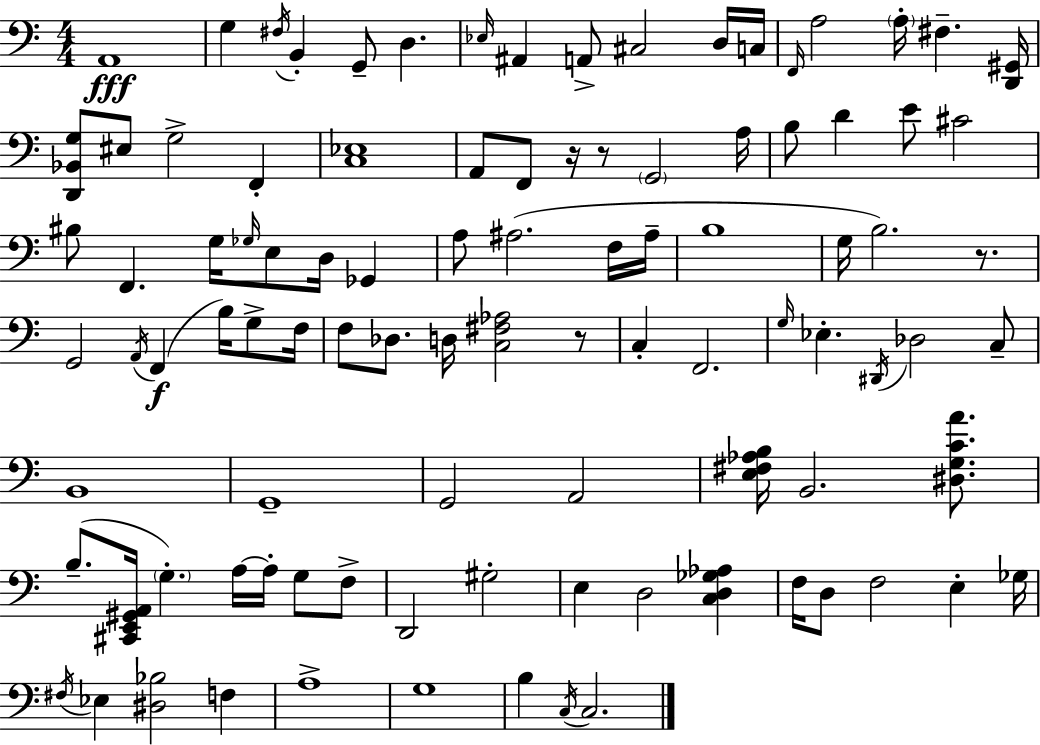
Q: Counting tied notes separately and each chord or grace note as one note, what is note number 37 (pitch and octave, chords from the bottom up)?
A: Gb2